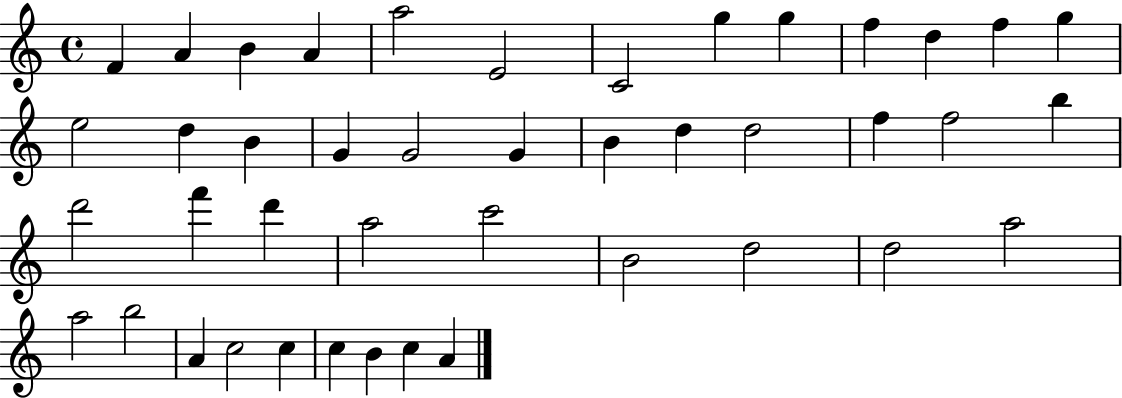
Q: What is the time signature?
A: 4/4